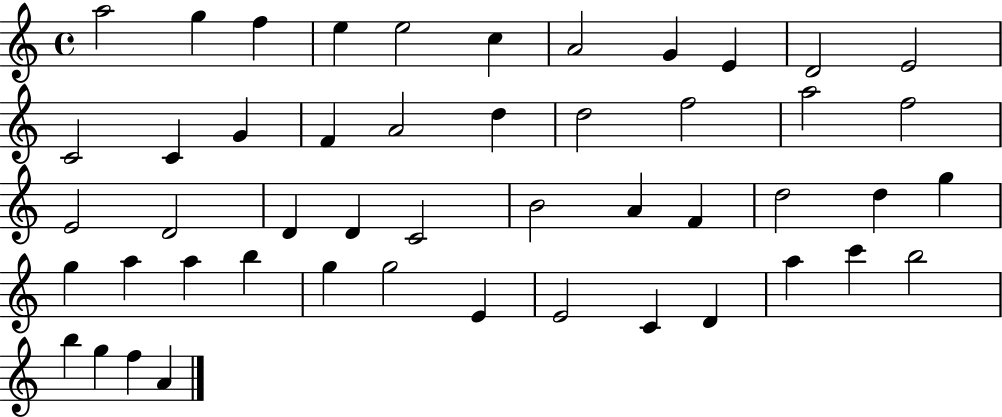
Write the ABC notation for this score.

X:1
T:
M:C
L:1/8
K:C
a4 g2 f2 | e2 e4 c2 | A4 G2 E2 | D4 E4 |
C4 C2 G2 | F2 A4 d2 | d4 f4 | a4 f4 |
E4 D4 | D2 D2 C4 | B4 A2 F2 | d4 d2 g2 |
g2 a2 a2 b2 | g2 g4 E2 | E4 C2 D2 | a2 c'2 b4 |
b2 g2 f2 A2 |]